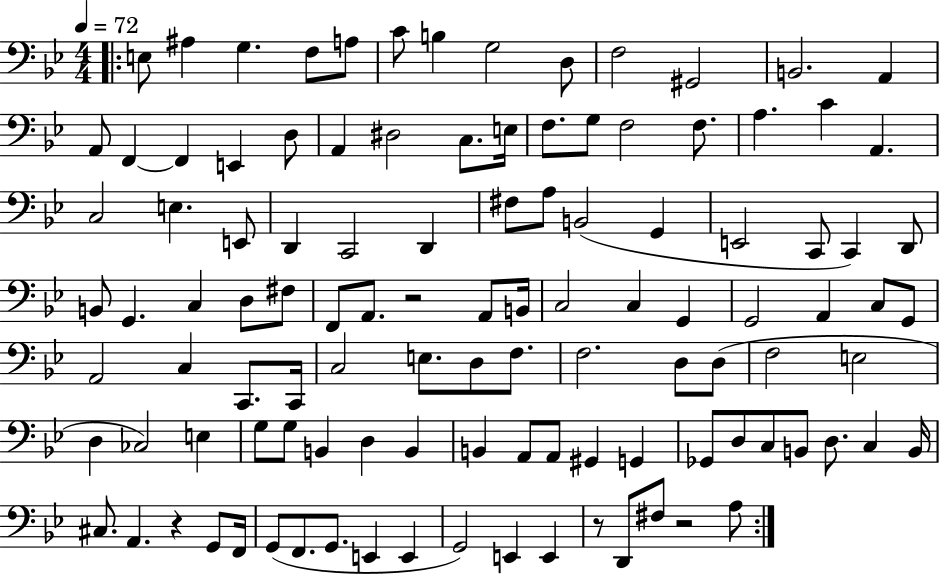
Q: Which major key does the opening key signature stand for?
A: Bb major